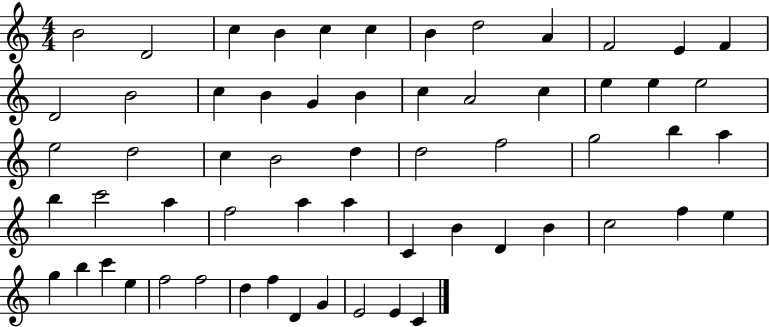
B4/h D4/h C5/q B4/q C5/q C5/q B4/q D5/h A4/q F4/h E4/q F4/q D4/h B4/h C5/q B4/q G4/q B4/q C5/q A4/h C5/q E5/q E5/q E5/h E5/h D5/h C5/q B4/h D5/q D5/h F5/h G5/h B5/q A5/q B5/q C6/h A5/q F5/h A5/q A5/q C4/q B4/q D4/q B4/q C5/h F5/q E5/q G5/q B5/q C6/q E5/q F5/h F5/h D5/q F5/q D4/q G4/q E4/h E4/q C4/q